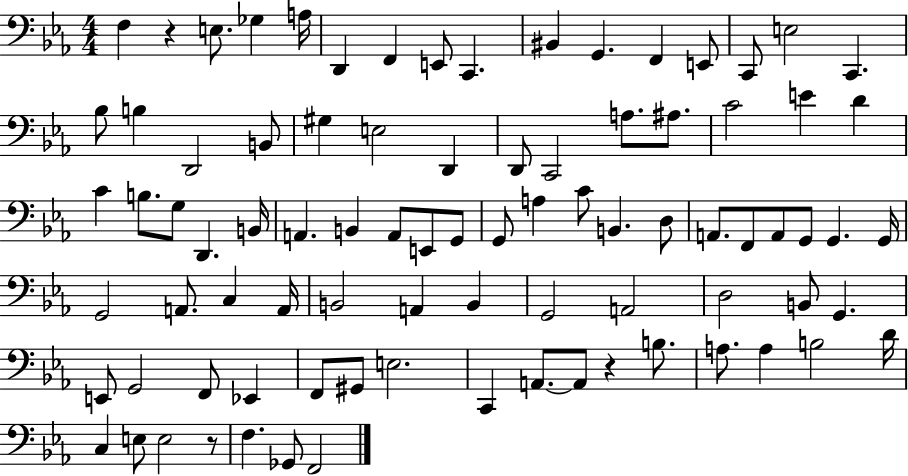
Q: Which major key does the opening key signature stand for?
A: Eb major